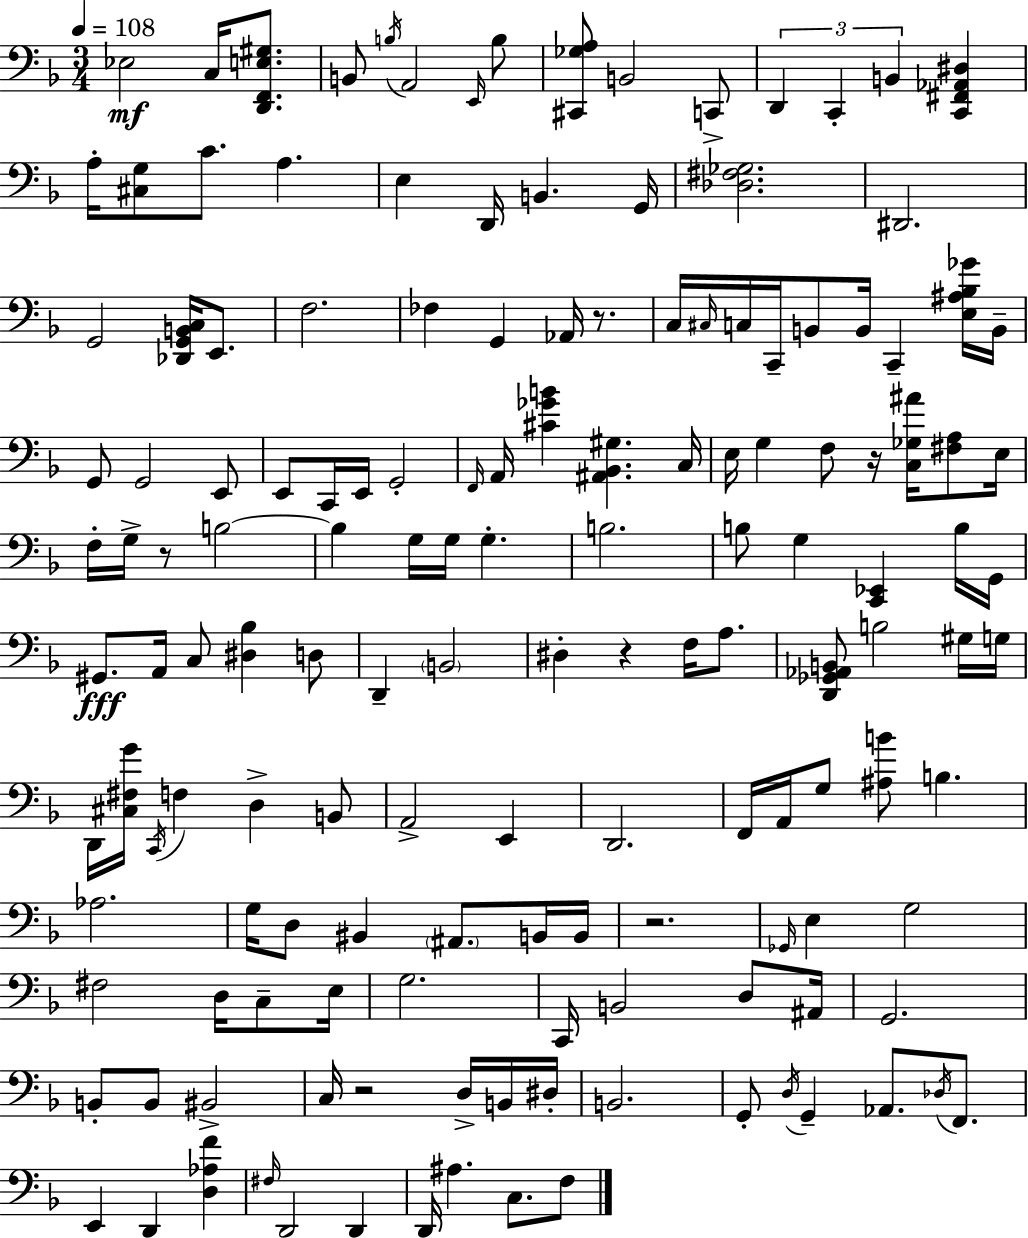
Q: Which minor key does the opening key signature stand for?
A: D minor